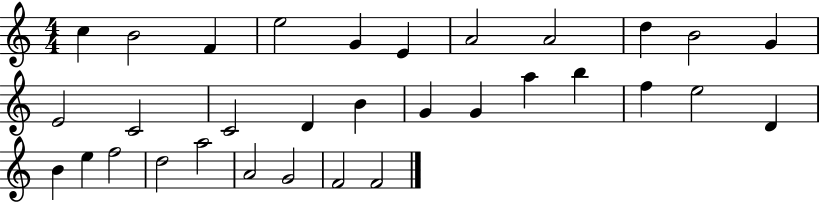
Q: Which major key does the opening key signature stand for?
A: C major